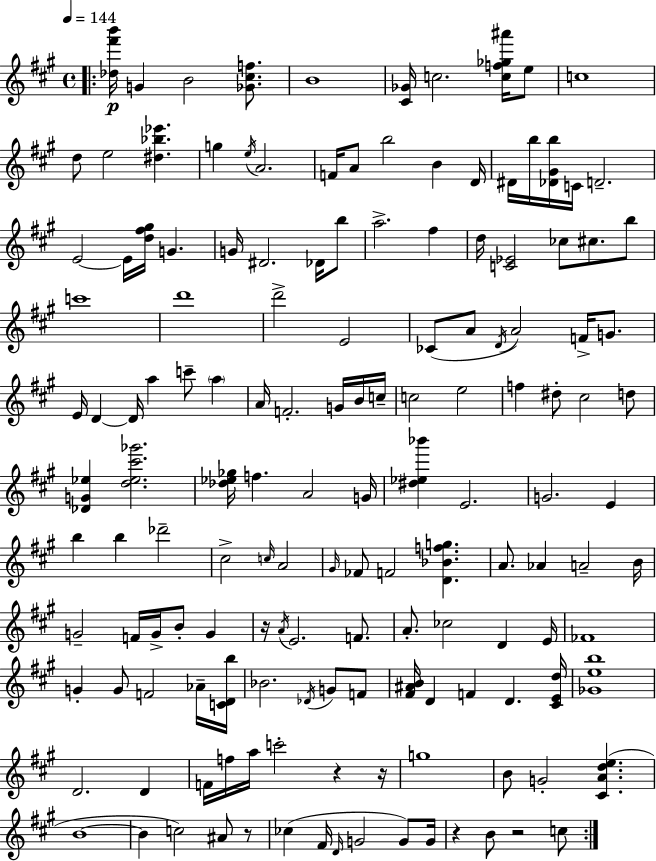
[Db5,F#6,B6]/s G4/q B4/h [Gb4,C#5,F5]/e. B4/w [C#4,Gb4]/s C5/h. [C5,F5,Gb5,A#6]/s E5/e C5/w D5/e E5/h [D#5,Bb5,Eb6]/q. G5/q {E5/s} A4/h. F4/s A4/e B5/h B4/q D4/s D#4/s B5/s [Db4,G#4,B5]/s C4/s D4/h. E4/h E4/s [D5,F#5,G#5]/s G4/q. G4/s D#4/h. Db4/s B5/e A5/h. F#5/q D5/s [C4,Eb4]/h Cb5/e C#5/e. B5/e C6/w D6/w D6/h E4/h Cb4/e A4/e {D4/s} A4/h F4/s G4/e. E4/s D4/q D4/s A5/q C6/e A5/q A4/s F4/h. G4/s B4/s C5/s C5/h E5/h F5/q D#5/e C#5/h D5/e [Db4,G4,Eb5]/q [D5,Eb5,C#6,Gb6]/h. [Db5,Eb5,Gb5]/s F5/q. A4/h G4/s [D#5,Eb5,Bb6]/q E4/h. G4/h. E4/q B5/q B5/q Db6/h C#5/h {C5/s} A4/h {G#4/s} Fb4/e F4/h [D4,Bb4,F5,G5]/q. A4/e. Ab4/q A4/h B4/s G4/h F4/s G4/s B4/e G4/q R/s {A4/s} E4/h. F4/e. A4/e. Cb5/h D4/q E4/s Fb4/w G4/q G4/e F4/h Ab4/s [C4,D4,B5]/s Bb4/h. {Db4/s} G4/e F4/e [F#4,A#4,B4]/s D4/q F4/q D4/q. [C#4,E4,D5]/s [Gb4,E5,B5]/w D4/h. D4/q F4/s F5/s A5/s C6/h R/q R/s G5/w B4/e G4/h [C#4,A4,D5,E5]/q. B4/w B4/q C5/h A#4/e R/e Cb5/q F#4/s {D4/s} G4/h G4/e G4/s R/q B4/e R/h C5/e